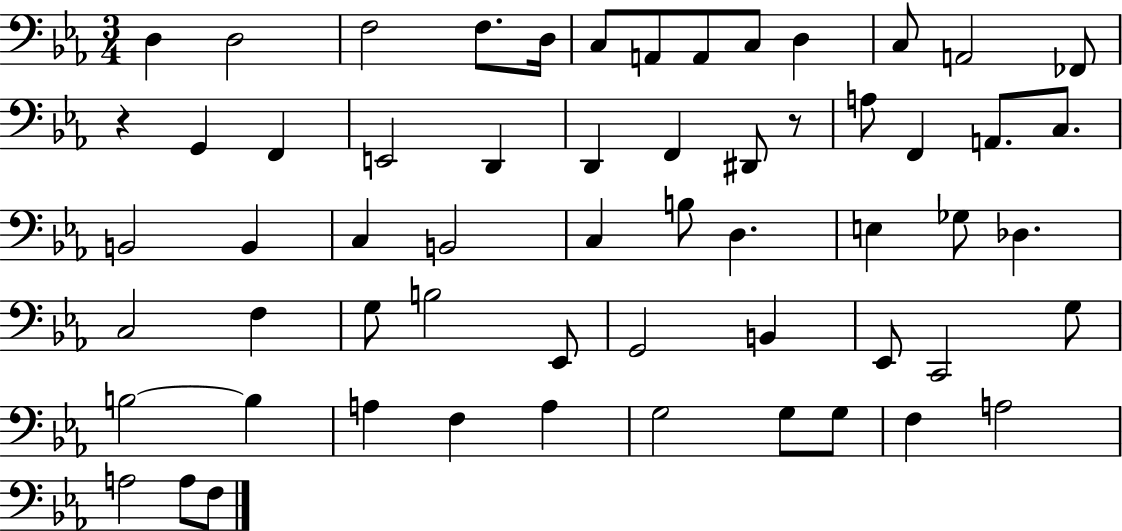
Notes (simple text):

D3/q D3/h F3/h F3/e. D3/s C3/e A2/e A2/e C3/e D3/q C3/e A2/h Fb2/e R/q G2/q F2/q E2/h D2/q D2/q F2/q D#2/e R/e A3/e F2/q A2/e. C3/e. B2/h B2/q C3/q B2/h C3/q B3/e D3/q. E3/q Gb3/e Db3/q. C3/h F3/q G3/e B3/h Eb2/e G2/h B2/q Eb2/e C2/h G3/e B3/h B3/q A3/q F3/q A3/q G3/h G3/e G3/e F3/q A3/h A3/h A3/e F3/e